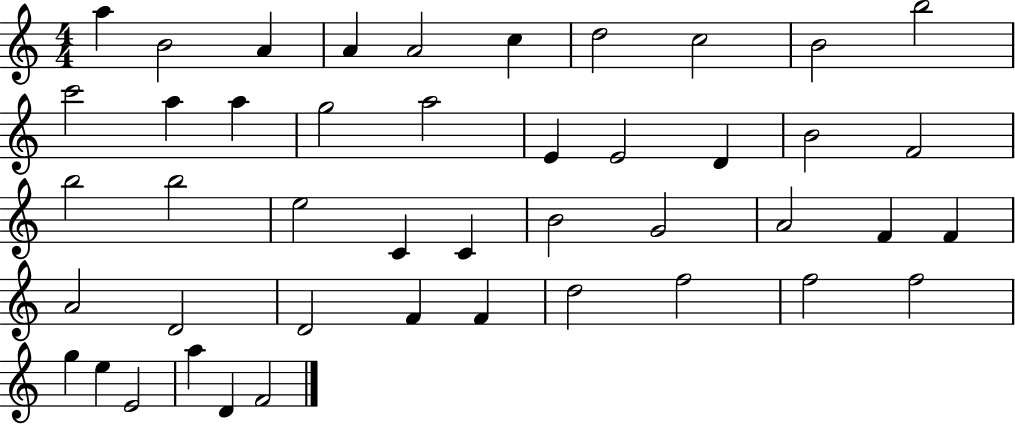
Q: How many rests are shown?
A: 0